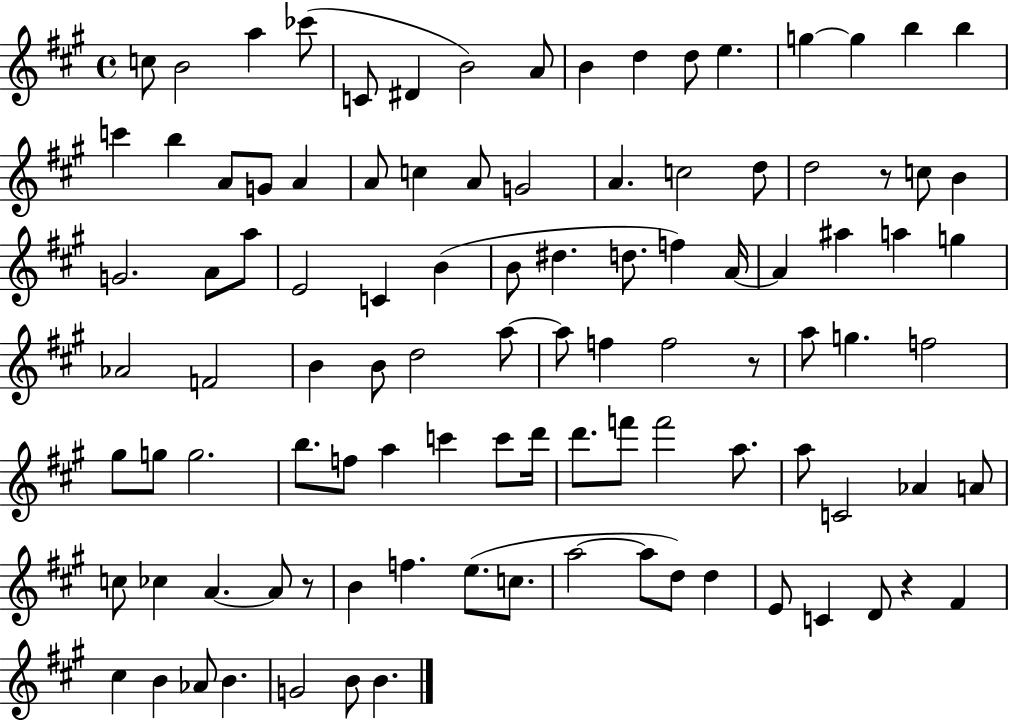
C5/e B4/h A5/q Cb6/e C4/e D#4/q B4/h A4/e B4/q D5/q D5/e E5/q. G5/q G5/q B5/q B5/q C6/q B5/q A4/e G4/e A4/q A4/e C5/q A4/e G4/h A4/q. C5/h D5/e D5/h R/e C5/e B4/q G4/h. A4/e A5/e E4/h C4/q B4/q B4/e D#5/q. D5/e. F5/q A4/s A4/q A#5/q A5/q G5/q Ab4/h F4/h B4/q B4/e D5/h A5/e A5/e F5/q F5/h R/e A5/e G5/q. F5/h G#5/e G5/e G5/h. B5/e. F5/e A5/q C6/q C6/e D6/s D6/e. F6/e F6/h A5/e. A5/e C4/h Ab4/q A4/e C5/e Cb5/q A4/q. A4/e R/e B4/q F5/q. E5/e. C5/e. A5/h A5/e D5/e D5/q E4/e C4/q D4/e R/q F#4/q C#5/q B4/q Ab4/e B4/q. G4/h B4/e B4/q.